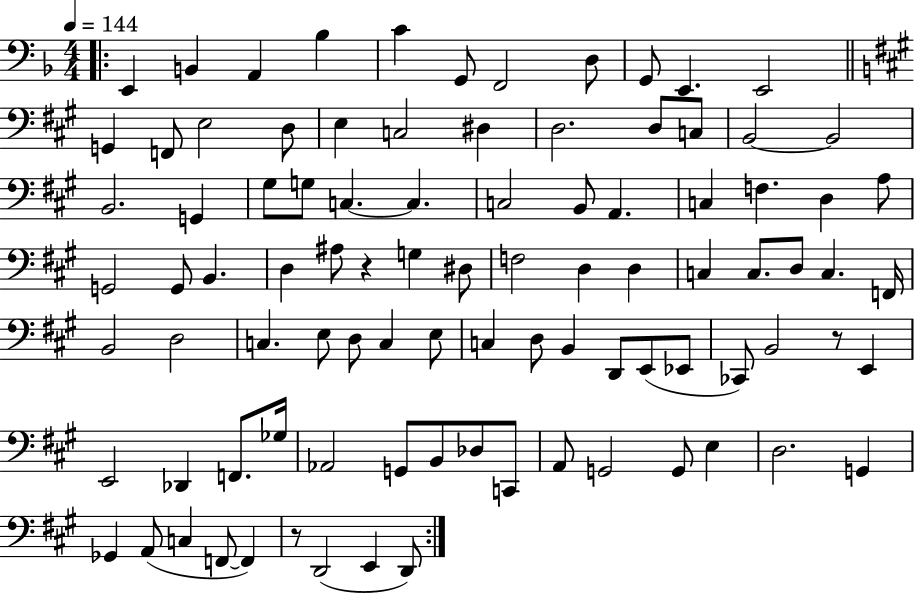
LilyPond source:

{
  \clef bass
  \numericTimeSignature
  \time 4/4
  \key f \major
  \tempo 4 = 144
  \repeat volta 2 { \bar ".|:" e,4 b,4 a,4 bes4 | c'4 g,8 f,2 d8 | g,8 e,4. e,2 | \bar "||" \break \key a \major g,4 f,8 e2 d8 | e4 c2 dis4 | d2. d8 c8 | b,2~ b,2 | \break b,2. g,4 | gis8 g8 c4.~ c4. | c2 b,8 a,4. | c4 f4. d4 a8 | \break g,2 g,8 b,4. | d4 ais8 r4 g4 dis8 | f2 d4 d4 | c4 c8. d8 c4. f,16 | \break b,2 d2 | c4. e8 d8 c4 e8 | c4 d8 b,4 d,8 e,8( ees,8 | ces,8) b,2 r8 e,4 | \break e,2 des,4 f,8. ges16 | aes,2 g,8 b,8 des8 c,8 | a,8 g,2 g,8 e4 | d2. g,4 | \break ges,4 a,8( c4 f,8~ f,4) | r8 d,2( e,4 d,8) | }
}